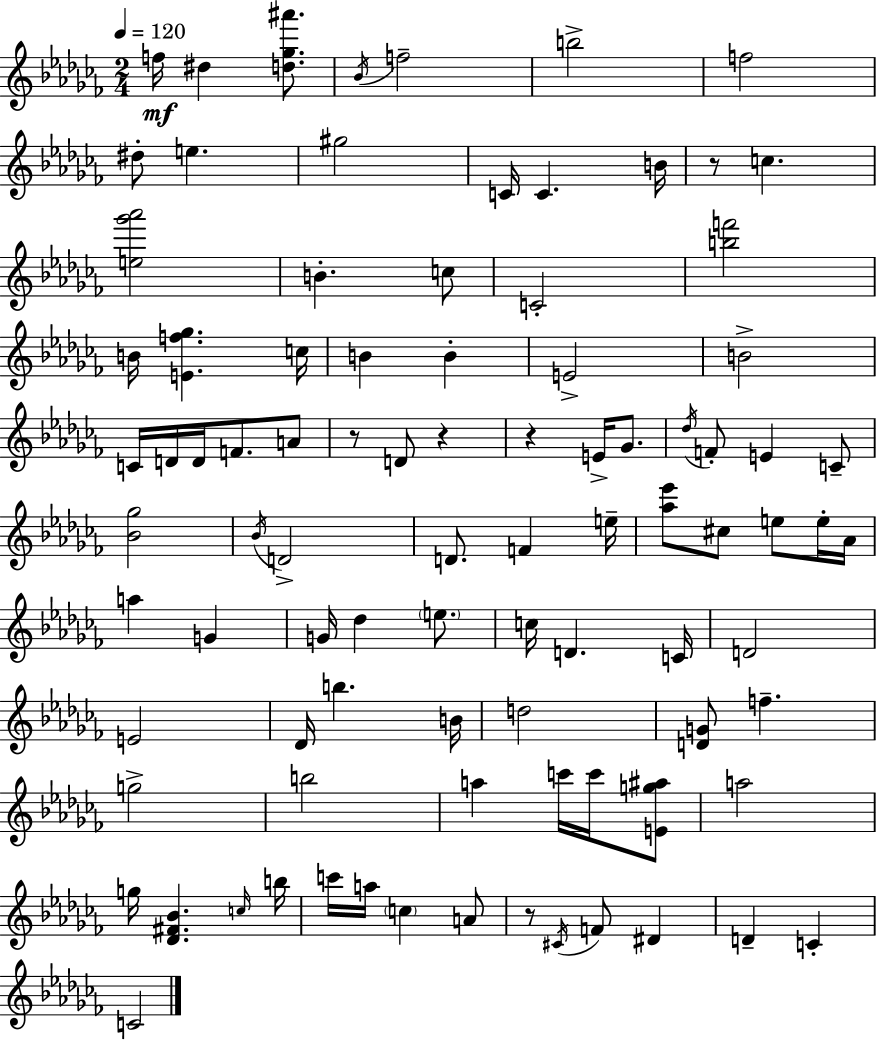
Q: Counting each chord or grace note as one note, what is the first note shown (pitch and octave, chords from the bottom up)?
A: F5